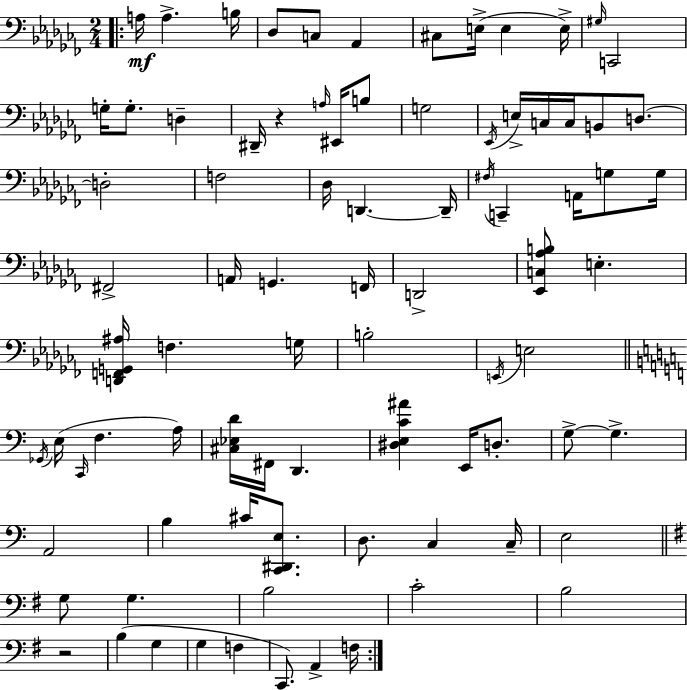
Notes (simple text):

A3/s A3/q. B3/s Db3/e C3/e Ab2/q C#3/e E3/s E3/q E3/s {G#3/s} C2/h G3/s G3/e. D3/q D#2/s R/q {A3/s} E#2/s B3/e G3/h {Eb2/s} E3/s C3/s C3/s B2/e D3/e. D3/h F3/h Db3/s D2/q. D2/s {F#3/s} C2/q A2/s G3/e G3/s F#2/h A2/s G2/q. F2/s D2/h [Eb2,C3,Ab3,B3]/e E3/q. [D2,F2,G2,A#3]/s F3/q. G3/s B3/h {E2/s} E3/h {Gb2/s} E3/s {C2/s} F3/q. A3/s [C#3,Eb3,D4]/s F#2/s D2/q. [D#3,E3,C4,A#4]/q E2/s D3/e. G3/e G3/q. A2/h B3/q C#4/s [C2,D#2,E3]/e. D3/e. C3/q C3/s E3/h G3/e G3/q. B3/h C4/h B3/h R/h B3/q G3/q G3/q F3/q C2/e. A2/q F3/s